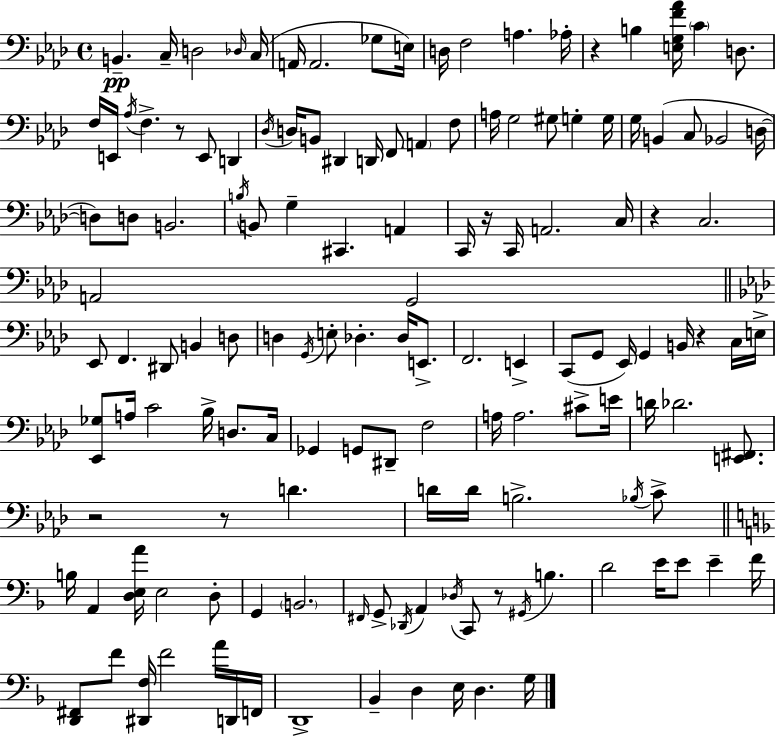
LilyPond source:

{
  \clef bass
  \time 4/4
  \defaultTimeSignature
  \key f \minor
  b,4.--\pp c16-- d2 \grace { des16 }( c16 | a,16 a,2. ges8 e16) | d16 f2 a4. aes16-. | r4 b4 <e g f' aes'>16 \parenthesize c'4 d8. | \break f16 e,16 \acciaccatura { aes16 } f4.-> r8 e,8 d,4 | \acciaccatura { des16 } d16 b,8 dis,4 d,16 f,8 \parenthesize a,4 f8 | a16 g2 gis8 g4-. g16 | g16 b,4( c8 bes,2 d16~ | \break d8) d8 b,2. | \acciaccatura { b16 } b,8 g4-- cis,4. a,4 | c,16 r16 c,16 a,2. c16 | r4 c2. | \break a,2 g,2 | \bar "||" \break \key aes \major ees,8 f,4. dis,8 b,4 d8 | d4 \acciaccatura { g,16 } e8-. des4.-. des16 e,8.-> | f,2. e,4-> | c,8( g,8 ees,16) g,4 b,16 r4 c16 e16-> | \break <ees, ges>8 a16 c'2 bes16-> d8. c16 | ges,4 g,8 dis,8-- f2 | a16 a2. cis'8-> e'16 | d'16 des'2. <e, fis,>8. | \break r2 r8 d'4. | d'16 d'16 b2.-> \acciaccatura { bes16 } c'8-> | \bar "||" \break \key d \minor b16 a,4 <d e a'>16 e2 d8-. | g,4 \parenthesize b,2. | \grace { fis,16 } g,8-> \acciaccatura { des,16 } a,4 \acciaccatura { des16 } c,8 r8 \acciaccatura { gis,16 } b4. | d'2 e'16 e'8 e'4-- f'16 | \break <d, fis,>8 f'8 <dis, f>16 f'2 a'16 d,16 f,16 | d,1-> | bes,4-- d4 e16 d4. g16 | \bar "|."
}